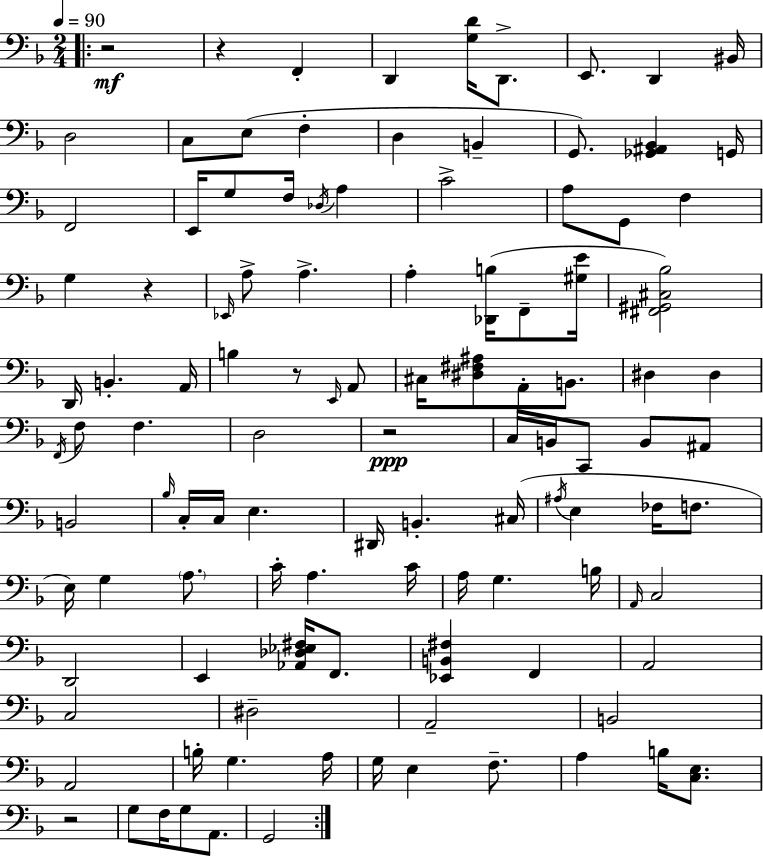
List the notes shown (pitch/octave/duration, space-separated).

R/h R/q F2/q D2/q [G3,D4]/s D2/e. E2/e. D2/q B#2/s D3/h C3/e E3/e F3/q D3/q B2/q G2/e. [Gb2,A#2,Bb2]/q G2/s F2/h E2/s G3/e F3/s {Db3/s} A3/q C4/h A3/e G2/e F3/q G3/q R/q {Eb2/s} A3/e A3/q. A3/q [Db2,B3]/s F2/e [G#3,E4]/s [F#2,G#2,C#3,Bb3]/h D2/s B2/q. A2/s B3/q R/e {E2/s} A2/e C#3/s [D#3,F#3,A#3]/e A2/e B2/e. D#3/q D#3/q {F2/s} F3/e F3/q. D3/h R/h C3/s B2/s C2/e B2/e A#2/e B2/h {Bb3/s} C3/s C3/s E3/q. D#2/s B2/q. C#3/s {A#3/s} E3/q Fb3/s F3/e. E3/s G3/q A3/e. C4/s A3/q. C4/s A3/s G3/q. B3/s {A2/s} C3/h D2/h E2/q [Ab2,Db3,Eb3,F#3]/s F2/e. [Eb2,B2,F#3]/q F2/q A2/h C3/h D#3/h A2/h B2/h A2/h B3/s G3/q. A3/s G3/s E3/q F3/e. A3/q B3/s [C3,E3]/e. R/h G3/e F3/s G3/e A2/e. G2/h